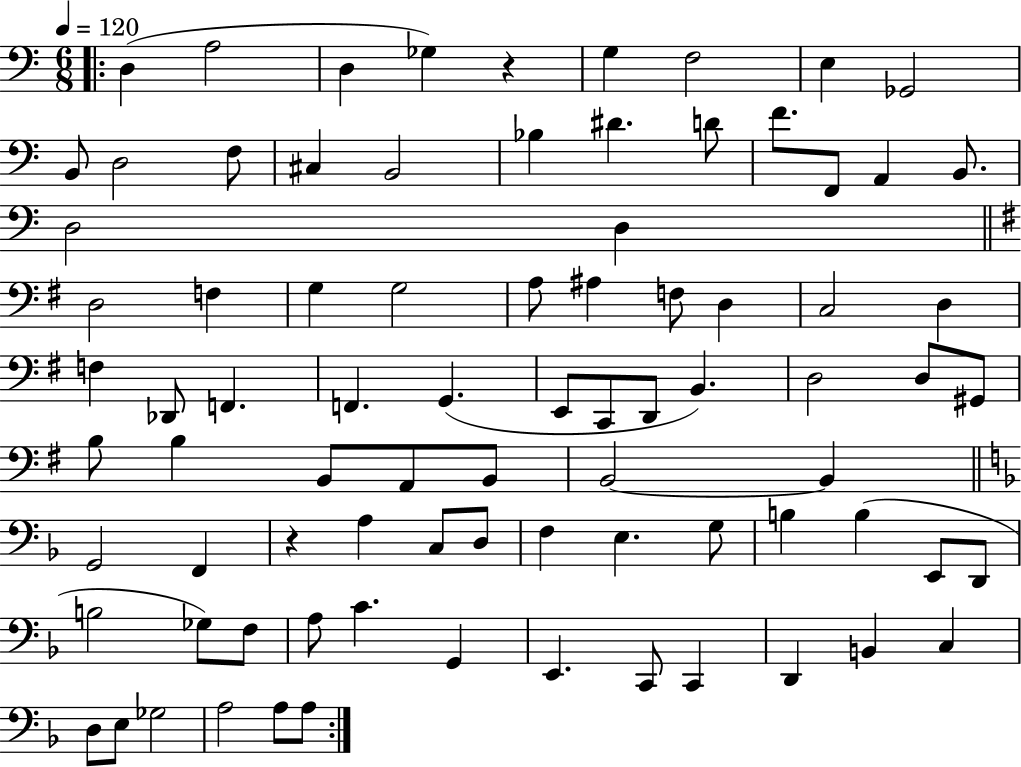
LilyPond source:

{
  \clef bass
  \numericTimeSignature
  \time 6/8
  \key c \major
  \tempo 4 = 120
  \repeat volta 2 { \bar ".|:" d4( a2 | d4 ges4) r4 | g4 f2 | e4 ges,2 | \break b,8 d2 f8 | cis4 b,2 | bes4 dis'4. d'8 | f'8. f,8 a,4 b,8. | \break d2 d4 | \bar "||" \break \key e \minor d2 f4 | g4 g2 | a8 ais4 f8 d4 | c2 d4 | \break f4 des,8 f,4. | f,4. g,4.( | e,8 c,8 d,8 b,4.) | d2 d8 gis,8 | \break b8 b4 b,8 a,8 b,8 | b,2~ b,4 | \bar "||" \break \key f \major g,2 f,4 | r4 a4 c8 d8 | f4 e4. g8 | b4 b4( e,8 d,8 | \break b2 ges8) f8 | a8 c'4. g,4 | e,4. c,8 c,4 | d,4 b,4 c4 | \break d8 e8 ges2 | a2 a8 a8 | }
}